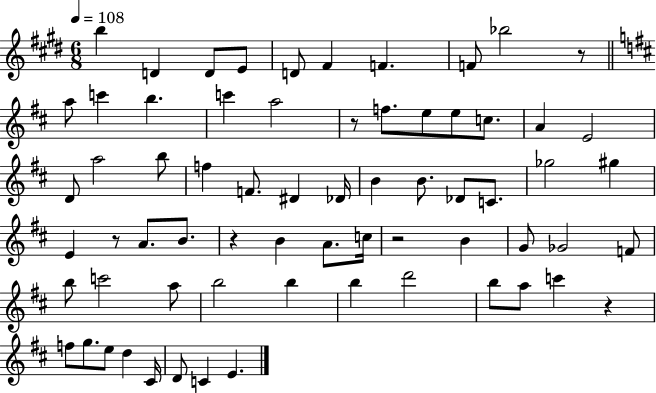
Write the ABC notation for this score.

X:1
T:
M:6/8
L:1/8
Q:1/4=108
K:E
b2 =D2 =D E | =D F2 =F3 | =F _b4 z ||
K:D
a =c'2 b3 | =c'2 a4 | z =f3/2 e e =c3/2 | A2 E4 |
D a4 b | =f2 =F3/2 ^D2 _D/2 | B2 B3/2 _D =C3/2 | _g4 ^g2 |
E2 z A3/2 B3/2 | z2 B2 A3/2 =c/2 | z4 B2 | G _G4 =F |
b =c'4 a | b4 b2 | b2 d'4 | b a =c'2 z2 |
=f g3/2 e d2 C/2 | D =C2 E3 |]